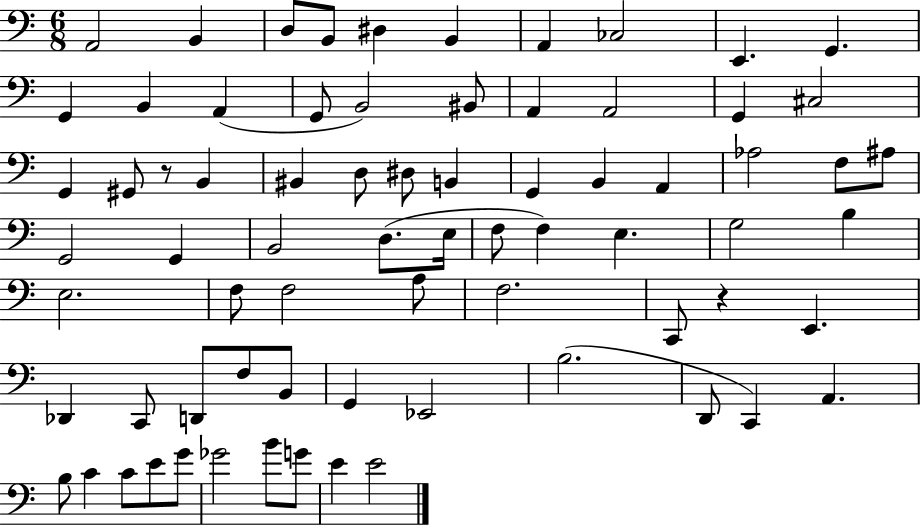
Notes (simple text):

A2/h B2/q D3/e B2/e D#3/q B2/q A2/q Cb3/h E2/q. G2/q. G2/q B2/q A2/q G2/e B2/h B#2/e A2/q A2/h G2/q C#3/h G2/q G#2/e R/e B2/q B#2/q D3/e D#3/e B2/q G2/q B2/q A2/q Ab3/h F3/e A#3/e G2/h G2/q B2/h D3/e. E3/s F3/e F3/q E3/q. G3/h B3/q E3/h. F3/e F3/h A3/e F3/h. C2/e R/q E2/q. Db2/q C2/e D2/e F3/e B2/e G2/q Eb2/h B3/h. D2/e C2/q A2/q. B3/e C4/q C4/e E4/e G4/e Gb4/h B4/e G4/e E4/q E4/h